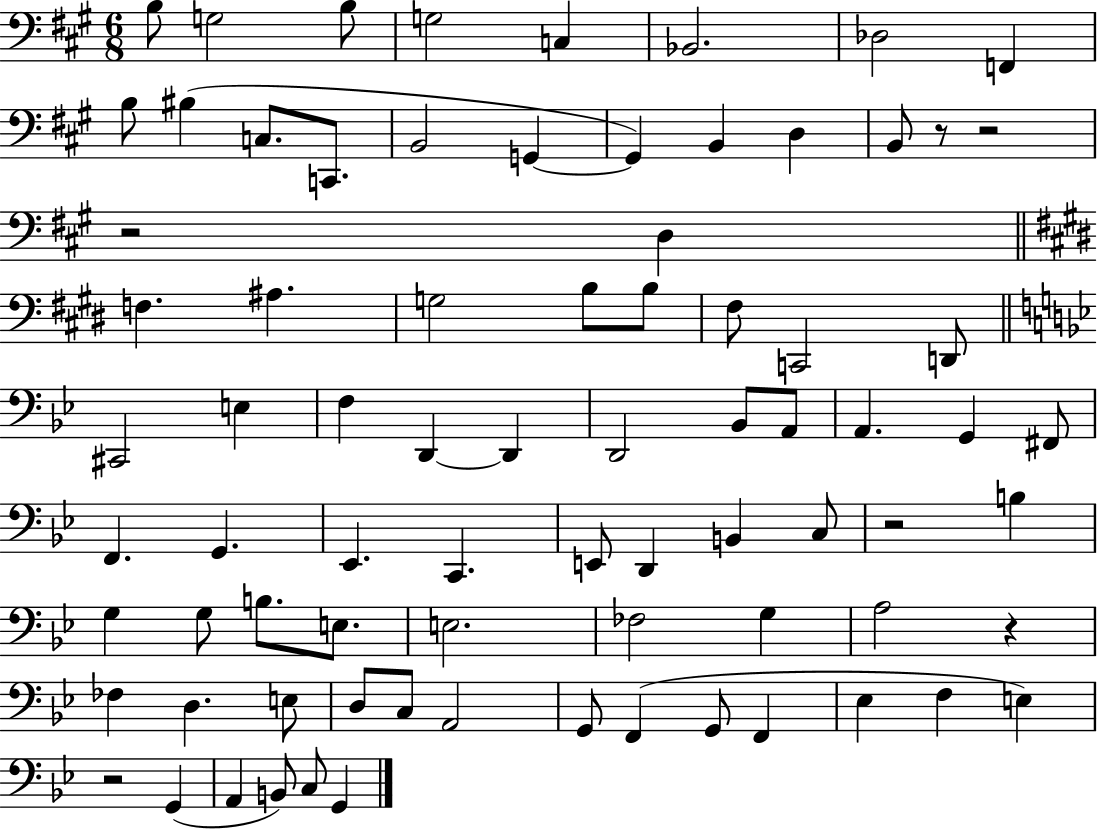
B3/e G3/h B3/e G3/h C3/q Bb2/h. Db3/h F2/q B3/e B#3/q C3/e. C2/e. B2/h G2/q G2/q B2/q D3/q B2/e R/e R/h R/h D3/q F3/q. A#3/q. G3/h B3/e B3/e F#3/e C2/h D2/e C#2/h E3/q F3/q D2/q D2/q D2/h Bb2/e A2/e A2/q. G2/q F#2/e F2/q. G2/q. Eb2/q. C2/q. E2/e D2/q B2/q C3/e R/h B3/q G3/q G3/e B3/e. E3/e. E3/h. Fb3/h G3/q A3/h R/q Fb3/q D3/q. E3/e D3/e C3/e A2/h G2/e F2/q G2/e F2/q Eb3/q F3/q E3/q R/h G2/q A2/q B2/e C3/e G2/q